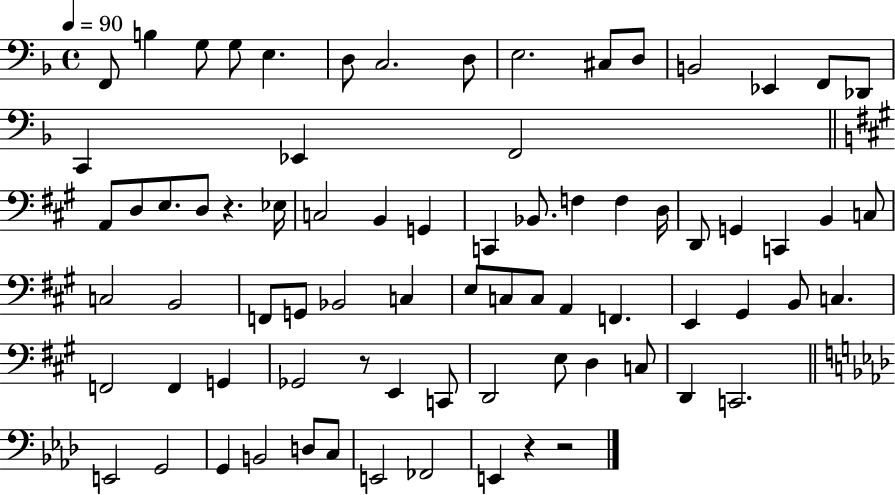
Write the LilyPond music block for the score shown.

{
  \clef bass
  \time 4/4
  \defaultTimeSignature
  \key f \major
  \tempo 4 = 90
  f,8 b4 g8 g8 e4. | d8 c2. d8 | e2. cis8 d8 | b,2 ees,4 f,8 des,8 | \break c,4 ees,4 f,2 | \bar "||" \break \key a \major a,8 d8 e8. d8 r4. ees16 | c2 b,4 g,4 | c,4 bes,8. f4 f4 d16 | d,8 g,4 c,4 b,4 c8 | \break c2 b,2 | f,8 g,8 bes,2 c4 | e8 c8 c8 a,4 f,4. | e,4 gis,4 b,8 c4. | \break f,2 f,4 g,4 | ges,2 r8 e,4 c,8 | d,2 e8 d4 c8 | d,4 c,2. | \break \bar "||" \break \key f \minor e,2 g,2 | g,4 b,2 d8 c8 | e,2 fes,2 | e,4 r4 r2 | \break \bar "|."
}